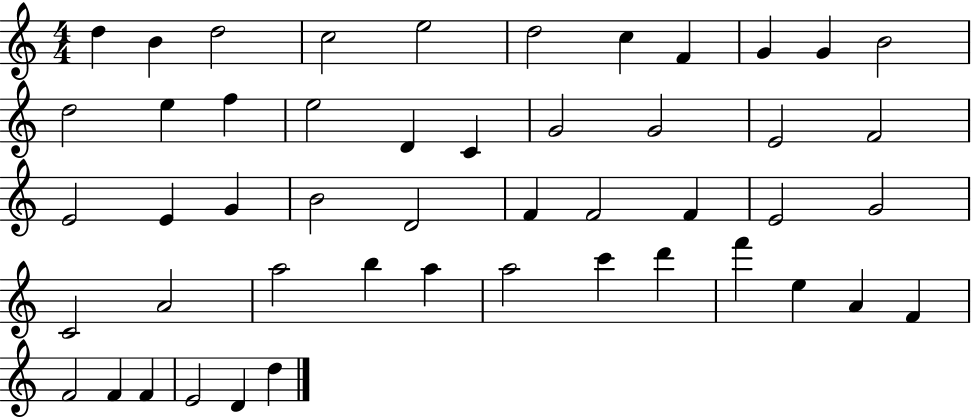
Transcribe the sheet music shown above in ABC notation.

X:1
T:
M:4/4
L:1/8
K:C
d2 B2 d4 | c4 e4 | d4 c2 F2 | G2 G2 B4 |
d4 e2 f2 | e4 D2 C2 | G4 G4 | E4 F4 |
E4 E2 G2 | B4 D4 | F2 F4 F2 | E4 G4 |
C4 A4 | a4 b2 a2 | a4 c'2 d'2 | f'2 e2 A2 F2 |
F4 F2 F2 | E4 D2 d2 |]